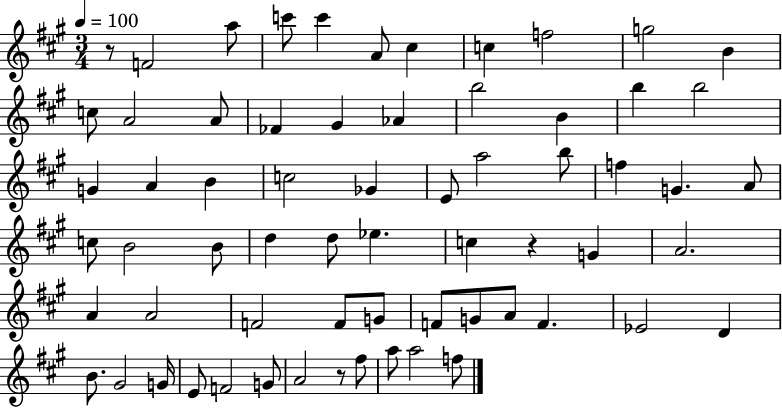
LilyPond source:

{
  \clef treble
  \numericTimeSignature
  \time 3/4
  \key a \major
  \tempo 4 = 100
  r8 f'2 a''8 | c'''8 c'''4 a'8 cis''4 | c''4 f''2 | g''2 b'4 | \break c''8 a'2 a'8 | fes'4 gis'4 aes'4 | b''2 b'4 | b''4 b''2 | \break g'4 a'4 b'4 | c''2 ges'4 | e'8 a''2 b''8 | f''4 g'4. a'8 | \break c''8 b'2 b'8 | d''4 d''8 ees''4. | c''4 r4 g'4 | a'2. | \break a'4 a'2 | f'2 f'8 g'8 | f'8 g'8 a'8 f'4. | ees'2 d'4 | \break b'8. gis'2 g'16 | e'8 f'2 g'8 | a'2 r8 fis''8 | a''8 a''2 f''8 | \break \bar "|."
}